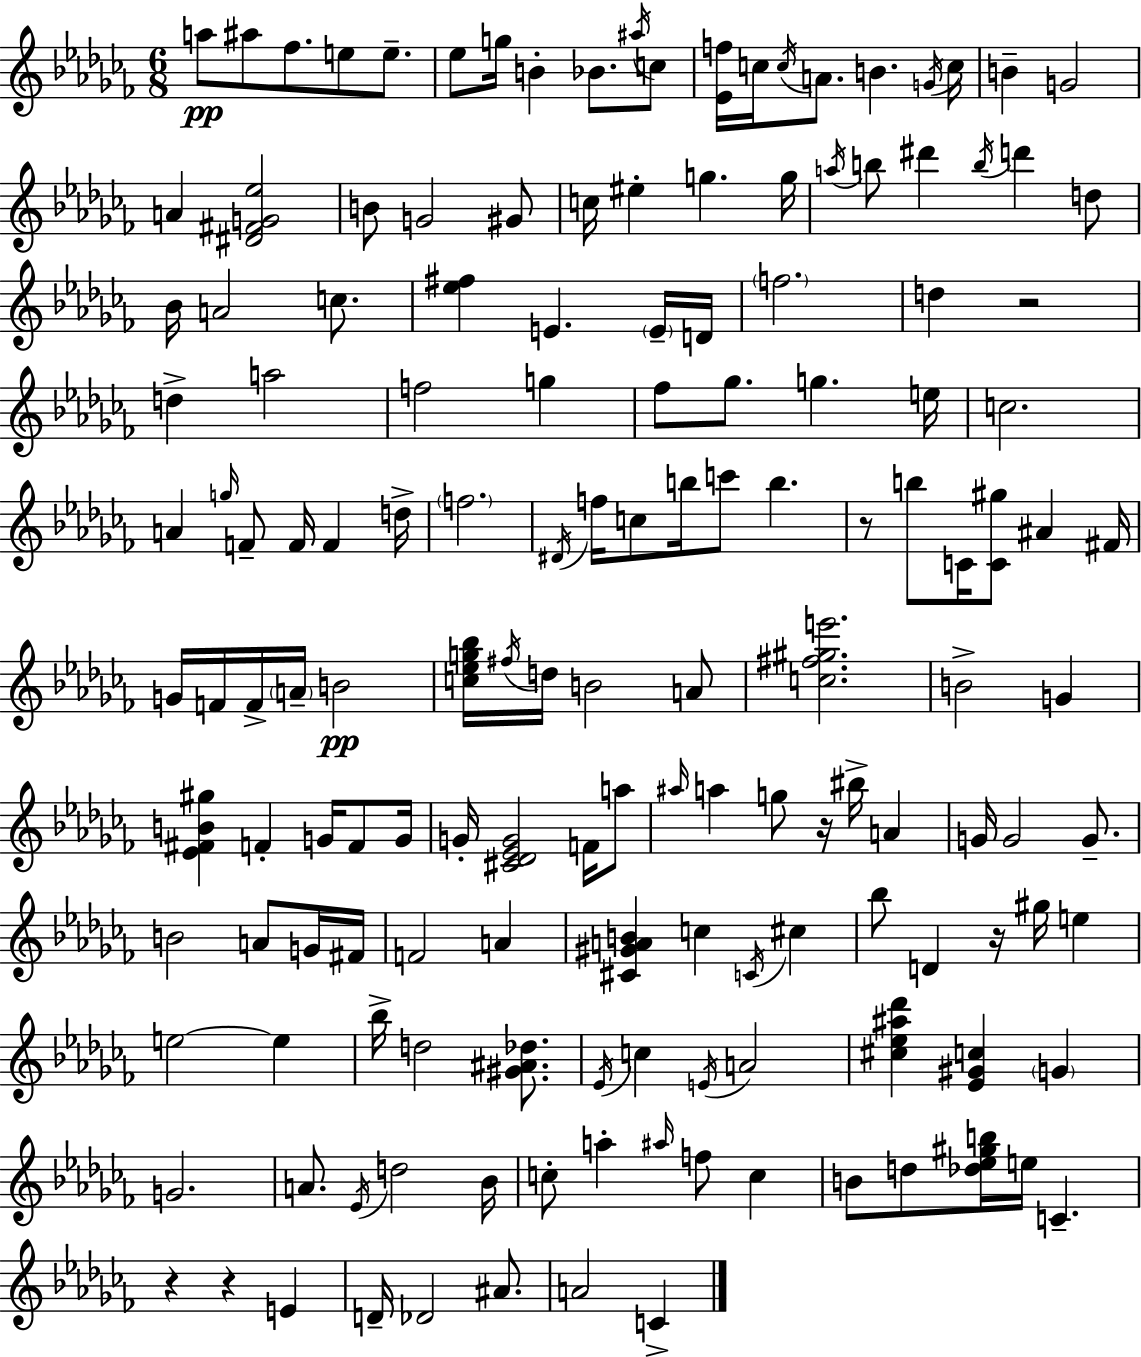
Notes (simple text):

A5/e A#5/e Fb5/e. E5/e E5/e. Eb5/e G5/s B4/q Bb4/e. {A#5/s} C5/e [Eb4,F5]/s C5/s {C5/s} A4/e. B4/q. {G4/s} C5/s B4/q G4/h A4/q [D#4,F#4,G4,Eb5]/h B4/e G4/h G#4/e C5/s E#5/q G5/q. G5/s {A5/s} B5/e D#6/q {B5/s} D6/q D5/e Bb4/s A4/h C5/e. [Eb5,F#5]/q E4/q. E4/s D4/s F5/h. D5/q R/h D5/q A5/h F5/h G5/q Fb5/e Gb5/e. G5/q. E5/s C5/h. A4/q {G5/s} F4/e F4/s F4/q D5/s F5/h. {D#4/s} F5/s C5/e B5/s C6/e B5/q. R/e B5/e C4/s [C4,G#5]/e A#4/q F#4/s G4/s F4/s F4/s A4/s B4/h [C5,Eb5,G5,Bb5]/s {F#5/s} D5/s B4/h A4/e [C5,F#5,G#5,E6]/h. B4/h G4/q [Eb4,F#4,B4,G#5]/q F4/q G4/s F4/e G4/s G4/s [C#4,Db4,Eb4,G4]/h F4/s A5/e {A#5/s} A5/q G5/e R/s B#5/s A4/q G4/s G4/h G4/e. B4/h A4/e G4/s F#4/s F4/h A4/q [C#4,G#4,A4,B4]/q C5/q {C4/s} C#5/q Bb5/e D4/q R/s G#5/s E5/q E5/h E5/q Bb5/s D5/h [G#4,A#4,Db5]/e. {Eb4/s} C5/q {E4/s} A4/h [C#5,Eb5,A#5,Db6]/q [Eb4,G#4,C5]/q G4/q G4/h. A4/e. {Eb4/s} D5/h Bb4/s C5/e A5/q {A#5/s} F5/e C5/q B4/e D5/e [Db5,Eb5,G#5,B5]/s E5/s C4/q. R/q R/q E4/q D4/s Db4/h A#4/e. A4/h C4/q